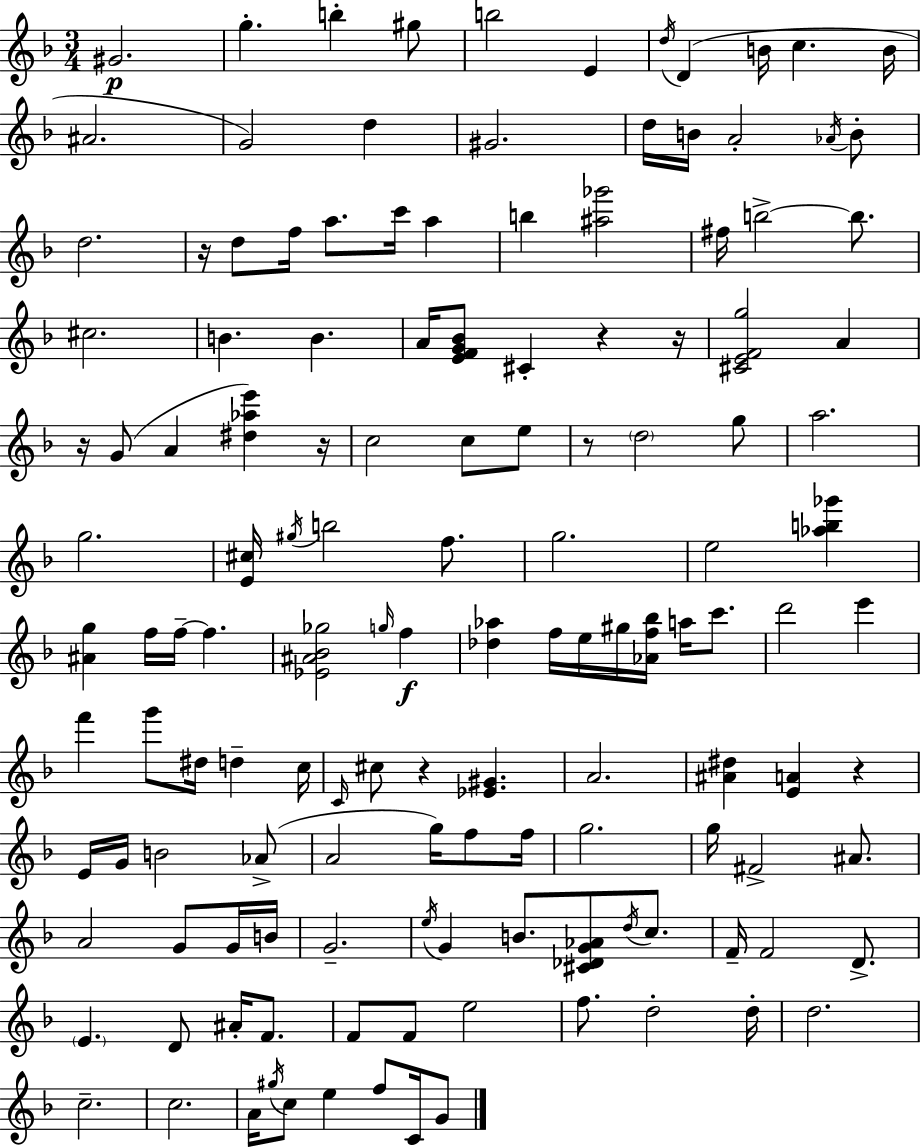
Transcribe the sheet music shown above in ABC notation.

X:1
T:
M:3/4
L:1/8
K:F
!p!^G6 | .g3 .=b2 ^g | =b4 E2 | {/d/2} (D2 =B/2 c3 =B/2 |
^A6 | G4) d2 | ^G6 | d/2 =B/2 .A4 {/_A/2} .=B |
d6 | z/2 d f/2 a3/2 c'/2 a2 | =b2 [^a_g']4 | ^f/2 !accent!=b4- =b3/2 |
^c6 | =B3 =B3 | A/2 [EFGB] .^C2 z2 z/2 | [^CEFg]4 A2 |
z/2 (G A2 [^d_ae']2) z/2 | c4 c e | z d4 g | a6 |
g6 | [E^c]/2 {/^g/2} =b4 f3/2 | g6 | e4 [_a=b_g']2 |
[^Ag]2 f/2 !tenuto!f/2- f3 | [_E^AB_g]4 {=g/2} !f!f2 | [_d_a]2 f/2 e/2 ^g/2 [_Afb]/2 =a/2 c'3/2 | d'4 e'2 |
f'2 g' ^d/2 !tenuto!=d2 c/2 | {C/2} ^c z2 [_E^G]3 | A6 | [^A^d]2 [E=A]2 z2 |
E/2 G/2 =B4 (!accent!_A | A4 g/2) f f/2 | g6 | g/2 !accent!^F4 ^A3/2 |
A4 G G/2 =B/2 | !tenuto!G6 | {/e/2} G2 =B3/2 [^C_DG_A] {/=d/2} =c3/2 | !tenuto!F/2 F4 !accent!D3/2 |
E3 D .^A/2 F3/2 | F F e4 | f3/2 .d4 .d/2 | d6 |
!tenuto!c6 | c6 | A/2 {/^g/2} c e2 f C/2 =G |]